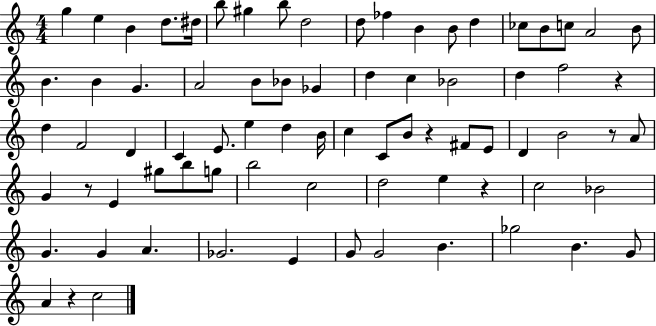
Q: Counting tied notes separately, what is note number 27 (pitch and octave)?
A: D5